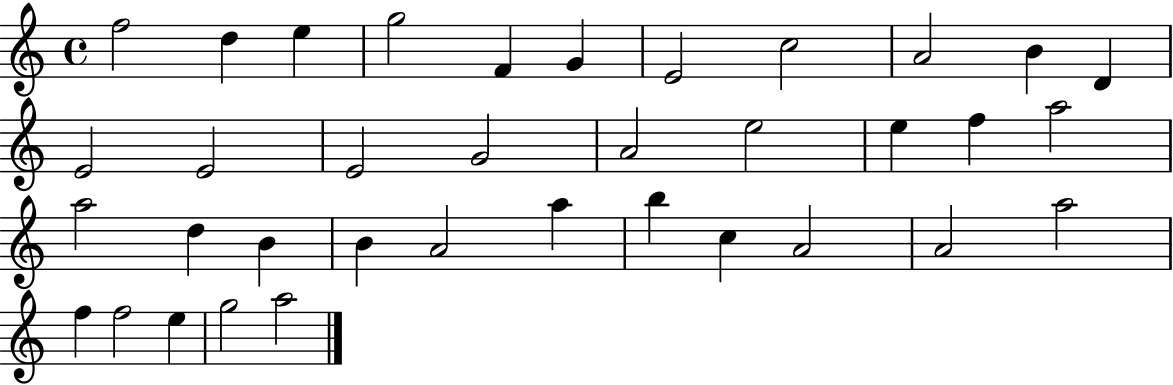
F5/h D5/q E5/q G5/h F4/q G4/q E4/h C5/h A4/h B4/q D4/q E4/h E4/h E4/h G4/h A4/h E5/h E5/q F5/q A5/h A5/h D5/q B4/q B4/q A4/h A5/q B5/q C5/q A4/h A4/h A5/h F5/q F5/h E5/q G5/h A5/h